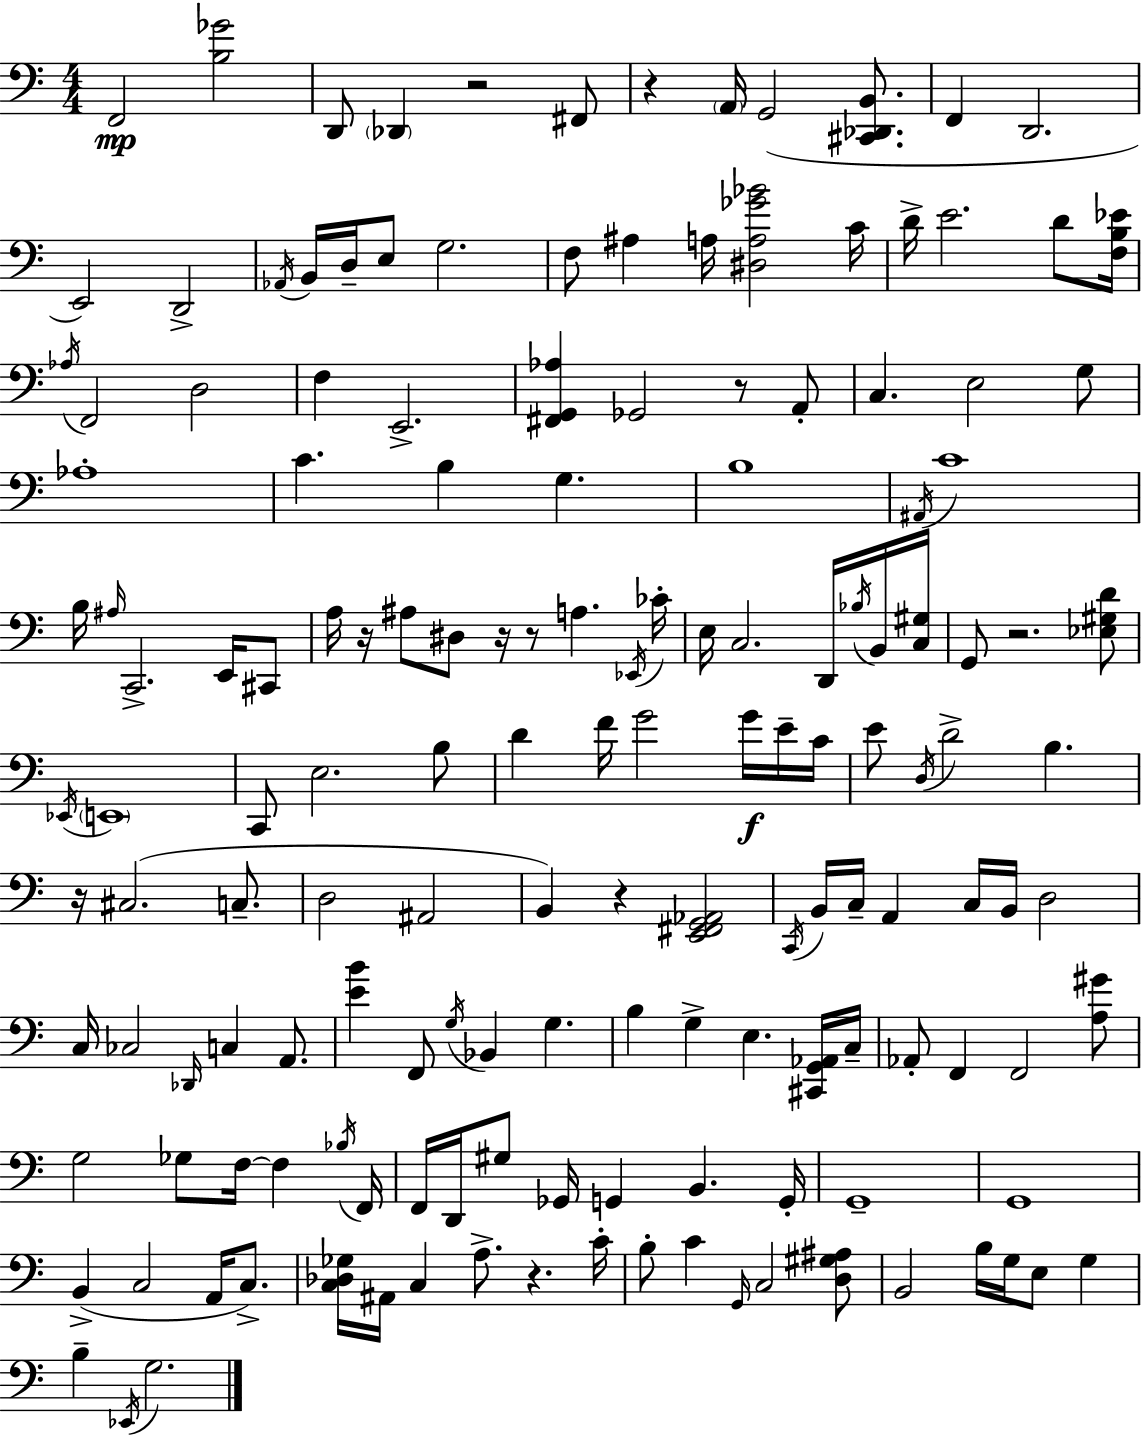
{
  \clef bass
  \numericTimeSignature
  \time 4/4
  \key c \major
  f,2\mp <b ges'>2 | d,8 \parenthesize des,4 r2 fis,8 | r4 \parenthesize a,16 g,2( <cis, des, b,>8. | f,4 d,2. | \break e,2) d,2-> | \acciaccatura { aes,16 } b,16 d16-- e8 g2. | f8 ais4 a16 <dis a ges' bes'>2 c'16 | d'16-> e'2. d'8 <f b ees'>16 | \break \acciaccatura { aes16 } f,2 d2 | f4 e,2.-> | <fis, g, aes>4 ges,2 r8 a,8-. | c4. e2 g8 | \break aes1-. | c'4. b4 g4. | b1 | \acciaccatura { ais,16 } c'1 | \break b16 \grace { ais16 } c,2.-> e,16 cis,8 | a16 r16 ais8 dis8 r16 r8 a4. \acciaccatura { ees,16 } ces'16-. | e16 c2. d,16 \acciaccatura { bes16 } b,16 <c gis>16 | g,8 r2. <ees gis d'>8 | \break \acciaccatura { ees,16 } \parenthesize e,1 | c,8 e2. b8 | d'4 f'16 g'2 g'16\f e'16-- c'16 | e'8 \acciaccatura { d16 } d'2-> b4. | \break r16 cis2.( c8.-- | d2 ais,2 | b,4) r4 <e, fis, g, aes,>2 | \acciaccatura { c,16 } b,16 c16-- a,4 c16 b,16 d2 | \break c16 ces2 \grace { des,16 } c4 a,8. | <e' b'>4 f,8 \acciaccatura { g16 } bes,4 g4. | b4 g4-> e4. <cis, g, aes,>16 c16-- | aes,8-. f,4 f,2 <a gis'>8 | \break g2 ges8 f16~ f4 \acciaccatura { bes16 } f,16 | f,16 d,16 gis8 ges,16 g,4 b,4. g,16-. | g,1-- | g,1 | \break b,4->( c2 a,16 c8.->) | <c des ges>16 ais,16 c4 a8.-> r4. c'16-. | b8-. c'4 \grace { g,16 } c2 <d gis ais>8 | b,2 b16 g16 e8 g4 | \break b4-- \acciaccatura { ees,16 } g2. | \bar "|."
}